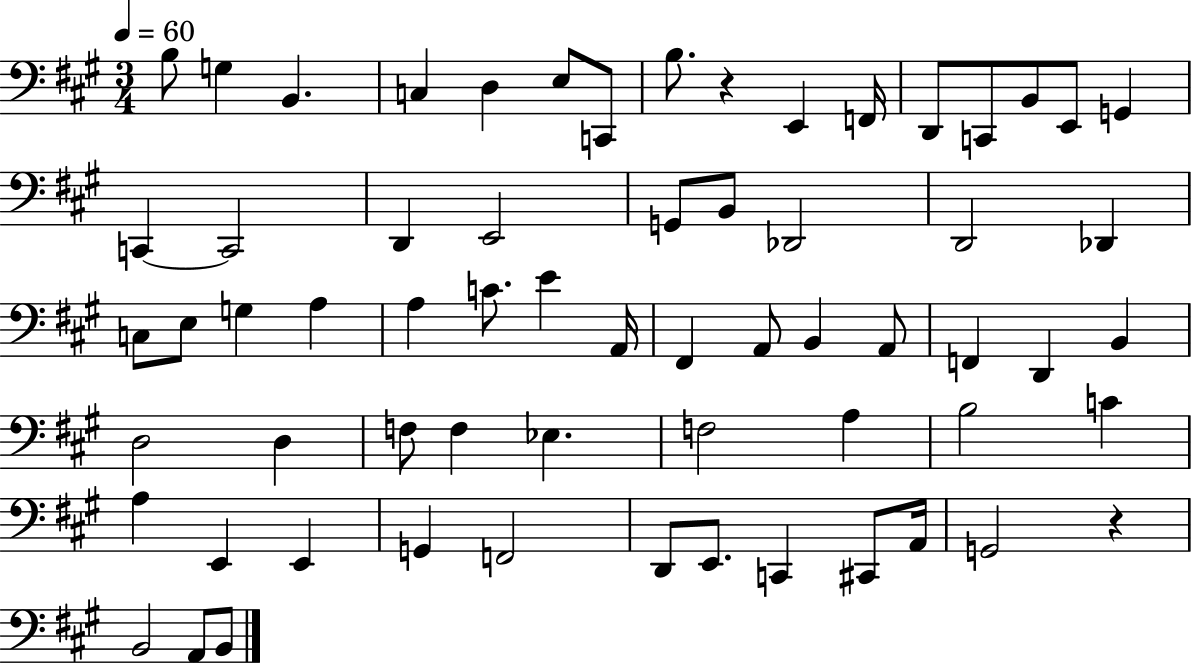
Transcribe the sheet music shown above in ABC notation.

X:1
T:
M:3/4
L:1/8
Q:1/4=60
K:A clef=bass
B, =G,2 B,,3 | =C,2 D,2 E, =C,, | B,3/2 z2 E,,2 =F,,/2 | D,, =C,, B,, E,, =G,,2 |
=C,,2- =C,,4 | D,,2 E,,4 | =G,, B,, _D,,4 | D,,4 _D,,2 |
=C, E, =G,2 A,2 | A,2 =C3/2 E2 A,,/2 | F,,2 A,, B,,2 A,, | =F,,2 D,,2 B,,2 |
D,4 D,2 | =F, =F,2 _E,3 | =F,4 A,2 | B,4 =C2 |
A,2 E,,2 E,,2 | =G,,2 =F,,4 | D,, E,,3/2 =C,,2 ^C,, A,,/2 | =G,,4 z2 |
B,,4 A,, B,, |]